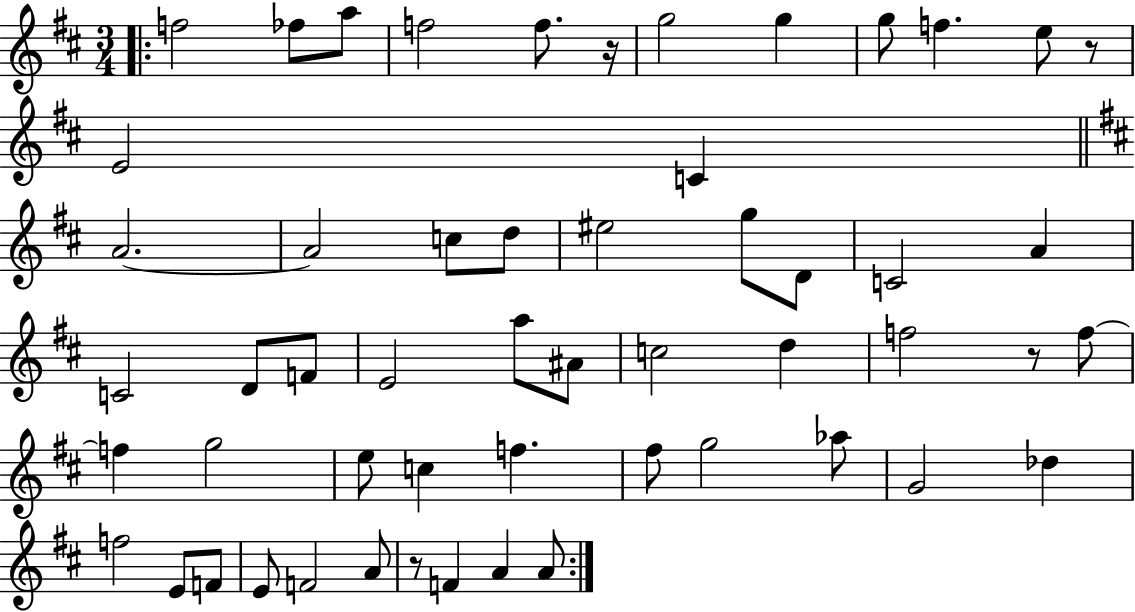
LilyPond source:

{
  \clef treble
  \numericTimeSignature
  \time 3/4
  \key d \major
  \repeat volta 2 { \bar ".|:" f''2 fes''8 a''8 | f''2 f''8. r16 | g''2 g''4 | g''8 f''4. e''8 r8 | \break e'2 c'4 | \bar "||" \break \key d \major a'2.~ | a'2 c''8 d''8 | eis''2 g''8 d'8 | c'2 a'4 | \break c'2 d'8 f'8 | e'2 a''8 ais'8 | c''2 d''4 | f''2 r8 f''8~ | \break f''4 g''2 | e''8 c''4 f''4. | fis''8 g''2 aes''8 | g'2 des''4 | \break f''2 e'8 f'8 | e'8 f'2 a'8 | r8 f'4 a'4 a'8 | }
}